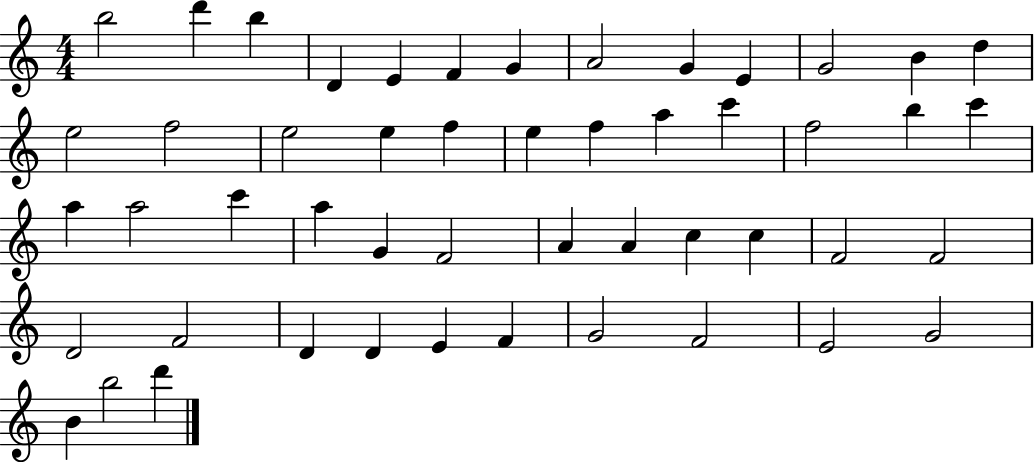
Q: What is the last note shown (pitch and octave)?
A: D6